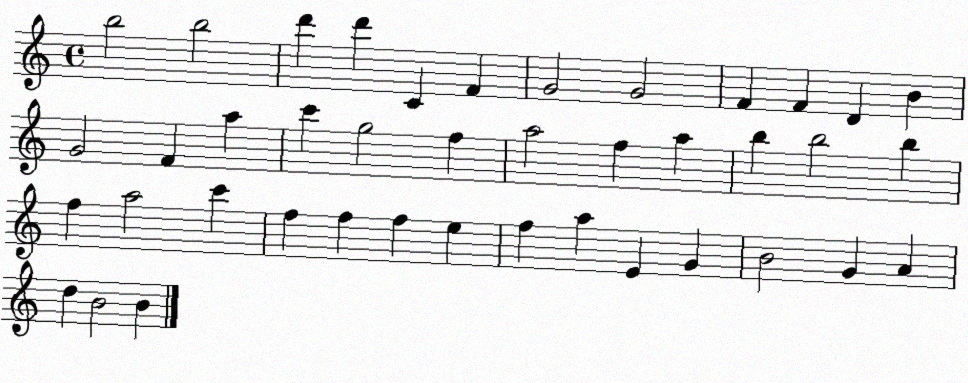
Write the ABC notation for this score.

X:1
T:
M:C
L:1/8
K:C
b4 b4 | d'2 d'2 C2 F2 | G4 G4 | F2 F2 D2 B2 |
G4 F2 a2 | c'2 g4 f2 | a4 f2 a2 | b2 b4 b2 |
f2 a4 c'2 | f2 f2 f2 e2 | f2 a2 E2 G2 | B4 G2 A2 |
d2 B4 B2 |]